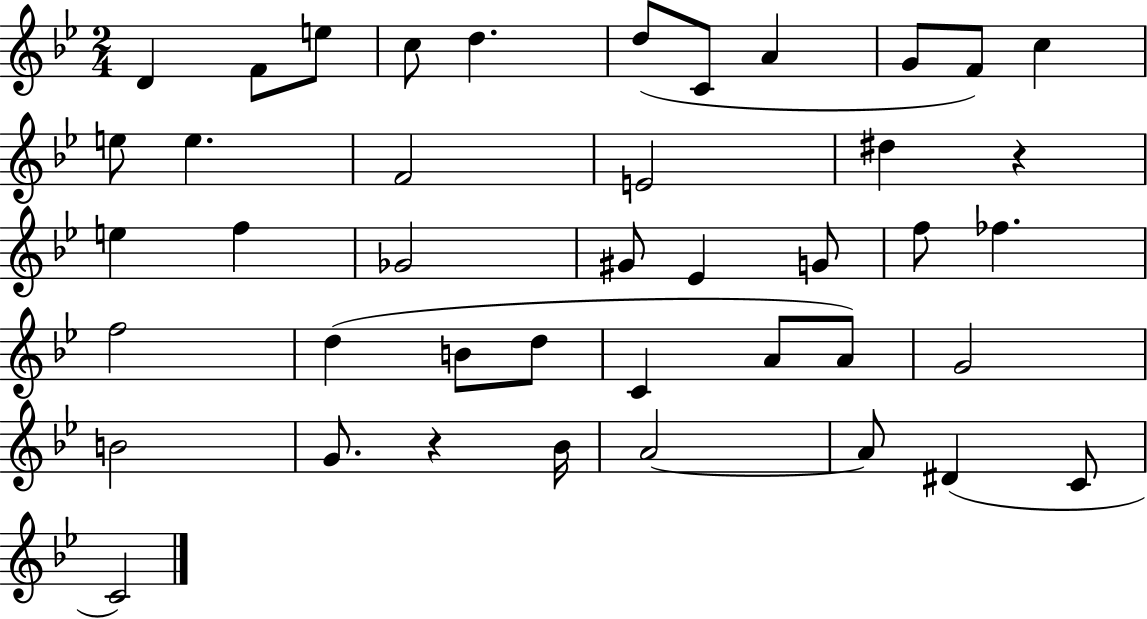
{
  \clef treble
  \numericTimeSignature
  \time 2/4
  \key bes \major
  d'4 f'8 e''8 | c''8 d''4. | d''8( c'8 a'4 | g'8 f'8) c''4 | \break e''8 e''4. | f'2 | e'2 | dis''4 r4 | \break e''4 f''4 | ges'2 | gis'8 ees'4 g'8 | f''8 fes''4. | \break f''2 | d''4( b'8 d''8 | c'4 a'8 a'8) | g'2 | \break b'2 | g'8. r4 bes'16 | a'2~ | a'8 dis'4( c'8 | \break c'2) | \bar "|."
}